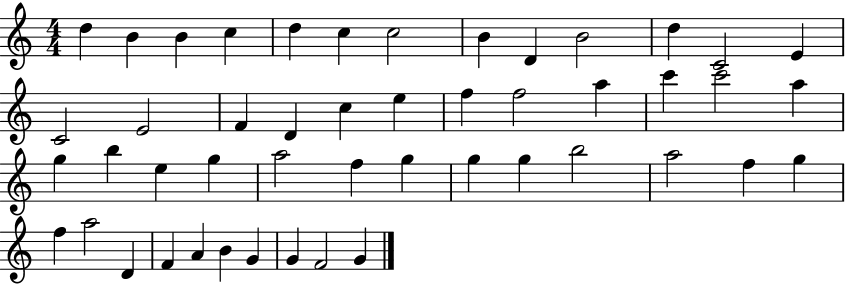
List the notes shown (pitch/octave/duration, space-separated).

D5/q B4/q B4/q C5/q D5/q C5/q C5/h B4/q D4/q B4/h D5/q C4/h E4/q C4/h E4/h F4/q D4/q C5/q E5/q F5/q F5/h A5/q C6/q C6/h A5/q G5/q B5/q E5/q G5/q A5/h F5/q G5/q G5/q G5/q B5/h A5/h F5/q G5/q F5/q A5/h D4/q F4/q A4/q B4/q G4/q G4/q F4/h G4/q